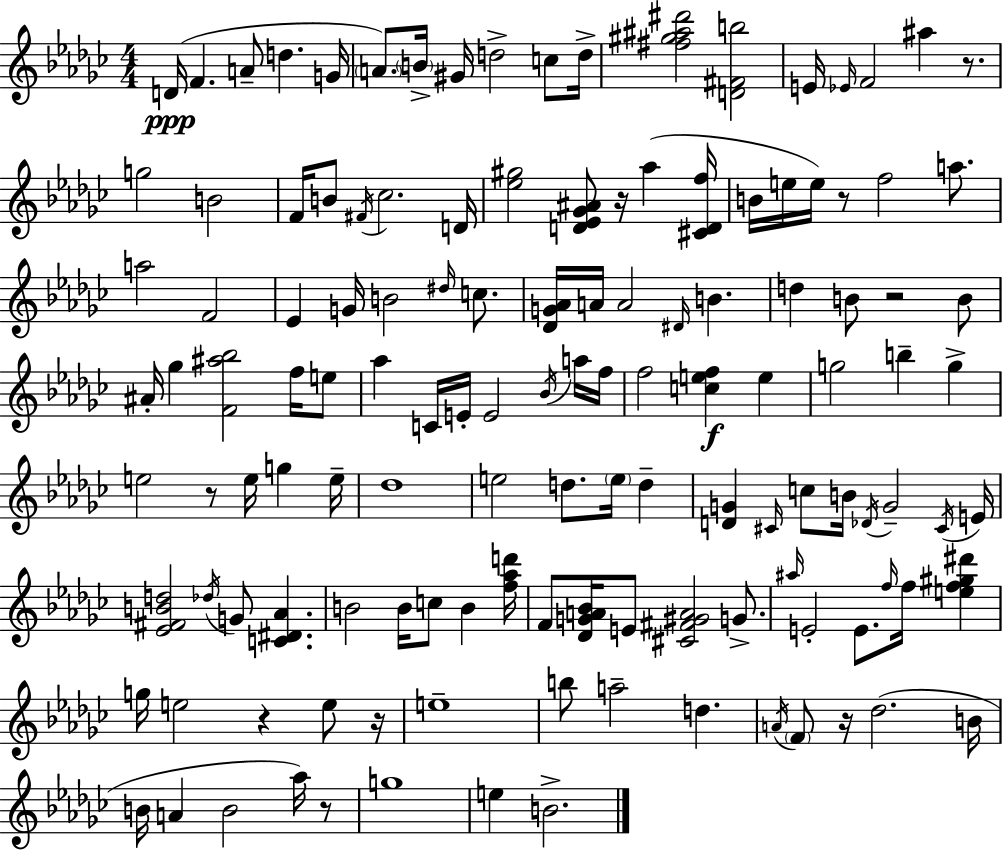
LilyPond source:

{
  \clef treble
  \numericTimeSignature
  \time 4/4
  \key ees \minor
  d'16(\ppp f'4. a'8-- d''4. g'16 | \parenthesize a'8.) \parenthesize b'16-> gis'16 d''2-> c''8 d''16-> | <fis'' gis'' ais'' dis'''>2 <d' fis' b''>2 | e'16 \grace { ees'16 } f'2 ais''4 r8. | \break g''2 b'2 | f'16 b'8 \acciaccatura { fis'16 } ces''2. d'16 | <ees'' gis''>2 <d' ees' ges' ais'>8 r16 aes''4( <cis' d' f''>16 | b'16 e''16 e''16) r8 f''2 a''8. | \break a''2 f'2 | ees'4 g'16 b'2 \grace { dis''16 } c''8. | <des' g' aes'>16 a'16 a'2 \grace { dis'16 } b'4. | d''4 b'8 r2 b'8 | \break ais'16-. ges''4 <f' ais'' bes''>2 f''16 e''8 | aes''4 c'16 e'16-. e'2 \acciaccatura { bes'16 } a''16 f''16 | f''2 <c'' e'' f''>4\f e''4 | g''2 b''4-- g''4-> | \break e''2 r8 e''16 g''4 e''16-- | des''1 | e''2 d''8. \parenthesize e''16 d''4-- | <d' g'>4 \grace { cis'16 } c''8 b'16 \acciaccatura { des'16 } g'2-- \acciaccatura { cis'16 } e'16 | \break <ees' fis' b' d''>2 \acciaccatura { des''16 } g'8 <c' dis' aes'>4. | b'2 b'16 c''8 b'4 <f'' aes'' d'''>16 | f'8 <des' g' a' bes'>16 e'8 <cis' fis' gis' a'>2 g'8.-> | \grace { ais''16 } e'2-. e'8. \grace { f''16 } f''16 <e'' f'' gis'' dis'''>4 | \break g''16 e''2 r4 e''8 r16 | e''1-- | b''8 a''2-- d''4. | \acciaccatura { a'16 } \parenthesize f'8 r16 des''2.( b'16 | \break b'16 a'4 b'2 aes''16) r8 | g''1 | e''4 b'2.-> | \bar "|."
}